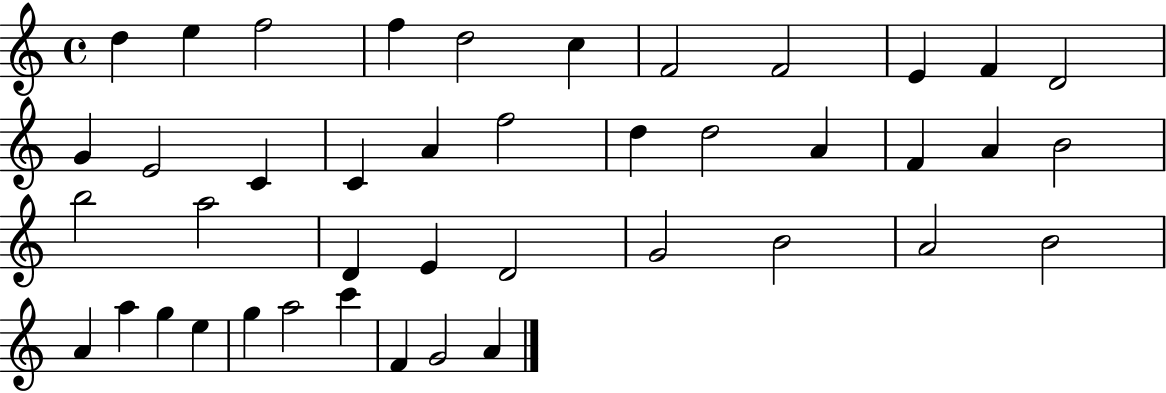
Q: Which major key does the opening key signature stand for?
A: C major